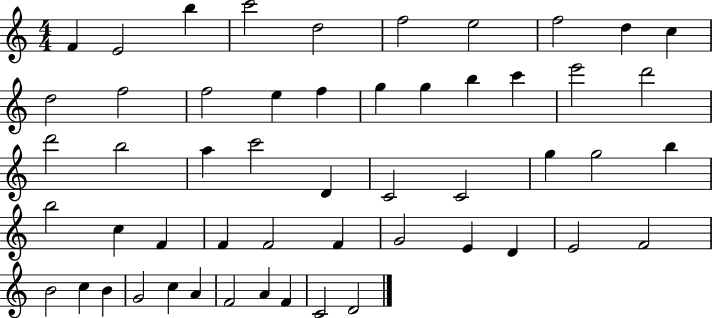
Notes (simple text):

F4/q E4/h B5/q C6/h D5/h F5/h E5/h F5/h D5/q C5/q D5/h F5/h F5/h E5/q F5/q G5/q G5/q B5/q C6/q E6/h D6/h D6/h B5/h A5/q C6/h D4/q C4/h C4/h G5/q G5/h B5/q B5/h C5/q F4/q F4/q F4/h F4/q G4/h E4/q D4/q E4/h F4/h B4/h C5/q B4/q G4/h C5/q A4/q F4/h A4/q F4/q C4/h D4/h